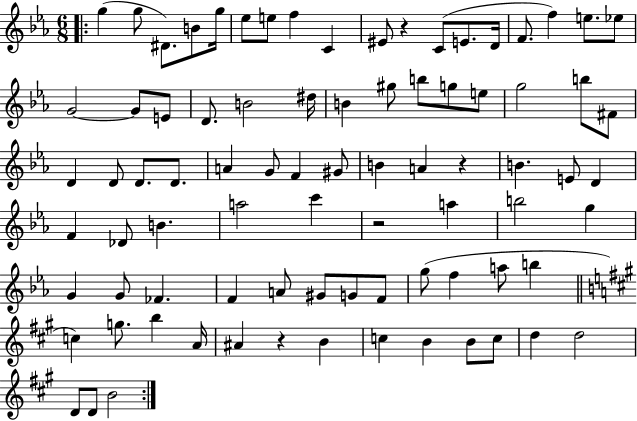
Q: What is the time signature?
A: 6/8